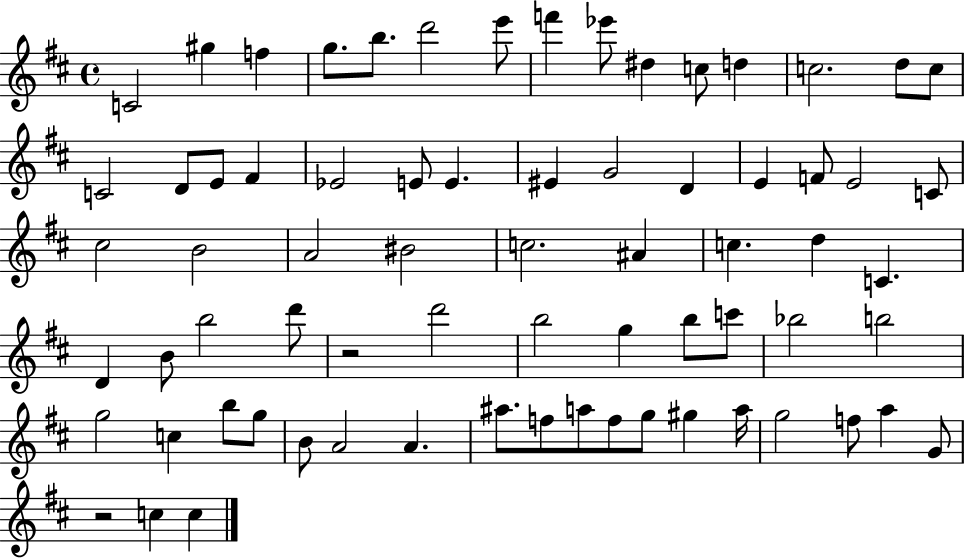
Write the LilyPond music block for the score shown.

{
  \clef treble
  \time 4/4
  \defaultTimeSignature
  \key d \major
  c'2 gis''4 f''4 | g''8. b''8. d'''2 e'''8 | f'''4 ees'''8 dis''4 c''8 d''4 | c''2. d''8 c''8 | \break c'2 d'8 e'8 fis'4 | ees'2 e'8 e'4. | eis'4 g'2 d'4 | e'4 f'8 e'2 c'8 | \break cis''2 b'2 | a'2 bis'2 | c''2. ais'4 | c''4. d''4 c'4. | \break d'4 b'8 b''2 d'''8 | r2 d'''2 | b''2 g''4 b''8 c'''8 | bes''2 b''2 | \break g''2 c''4 b''8 g''8 | b'8 a'2 a'4. | ais''8. f''8 a''8 f''8 g''8 gis''4 a''16 | g''2 f''8 a''4 g'8 | \break r2 c''4 c''4 | \bar "|."
}